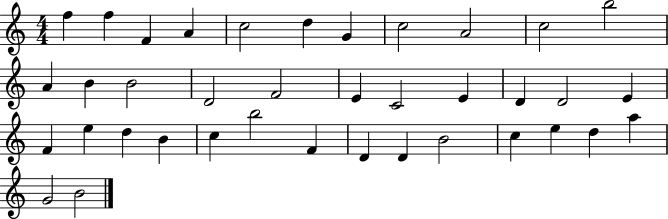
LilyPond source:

{
  \clef treble
  \numericTimeSignature
  \time 4/4
  \key c \major
  f''4 f''4 f'4 a'4 | c''2 d''4 g'4 | c''2 a'2 | c''2 b''2 | \break a'4 b'4 b'2 | d'2 f'2 | e'4 c'2 e'4 | d'4 d'2 e'4 | \break f'4 e''4 d''4 b'4 | c''4 b''2 f'4 | d'4 d'4 b'2 | c''4 e''4 d''4 a''4 | \break g'2 b'2 | \bar "|."
}